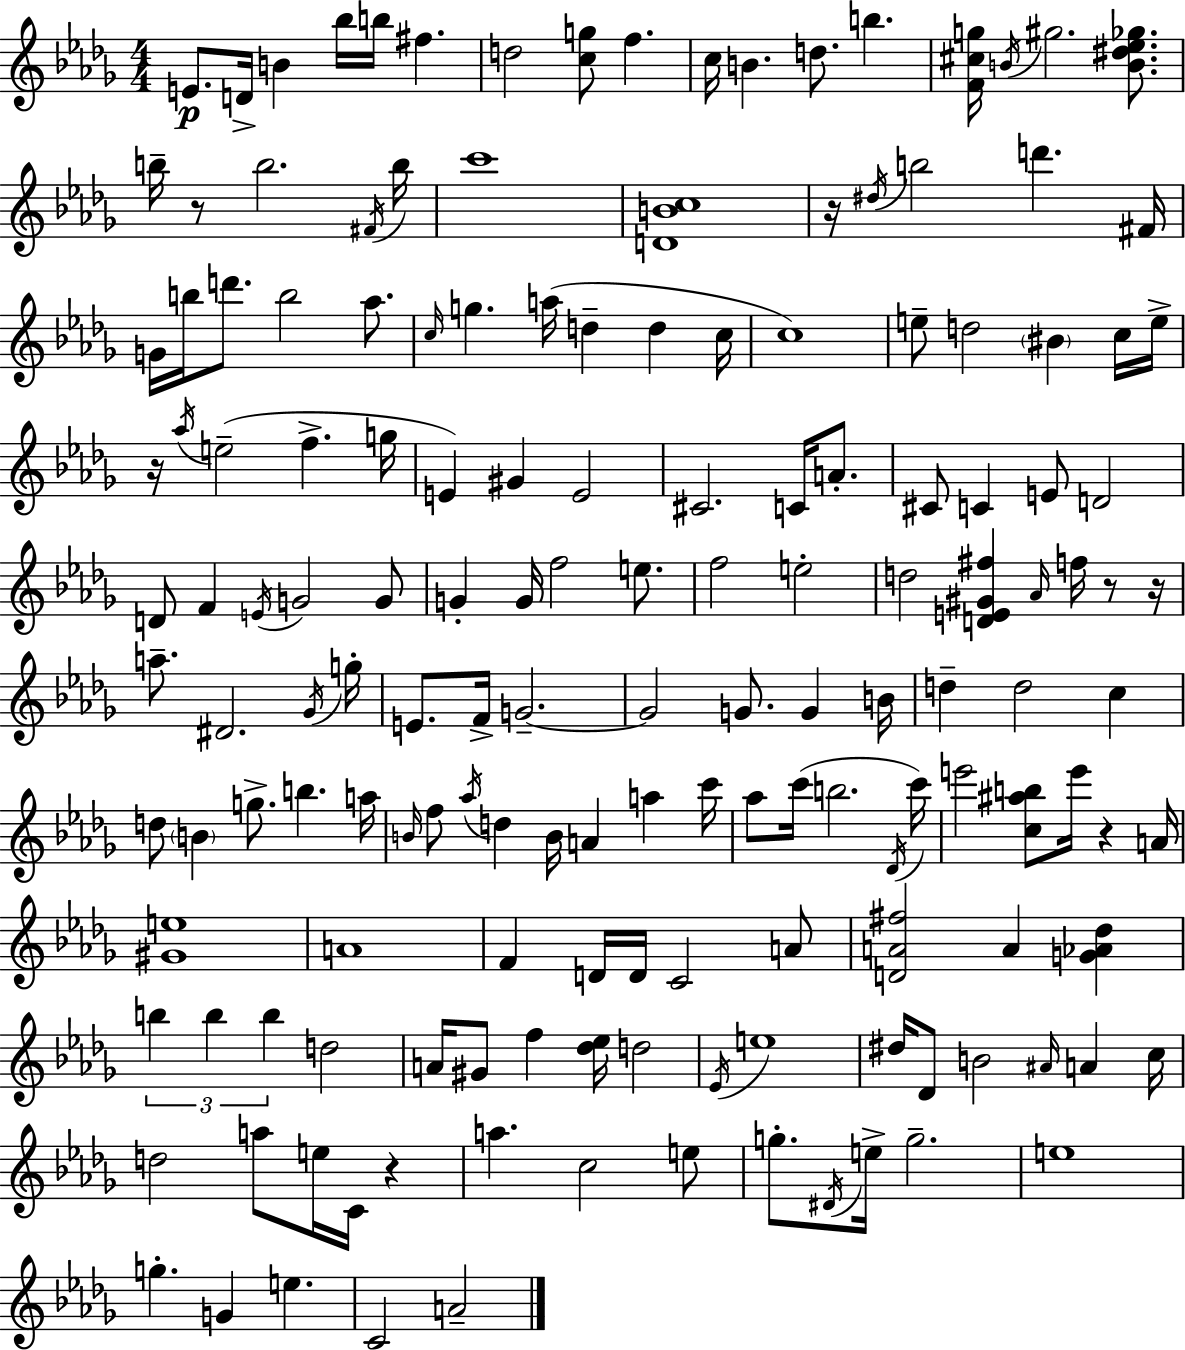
X:1
T:
M:4/4
L:1/8
K:Bbm
!p!=E3/2 !accent!=D/2 =B2 _b/2 =b/2 ^f3 | =d4 [c=g] f3 | c/2 =B3 =d3/2 =b3 | [F^c=g]/2 {/=B/2} ^g6 [=B^de_g]3/2 |
!tenuto!=b/2 z =b6 {/^F/2} =b/2 | c'8 | [=D=Bc]8 | z/2 {/^d/2} =b4 =d'3 ^F/2 |
=G/2 =b/2 =d'3/2 =b4 a3/2 | {c/2} =g3 (=a/2 !tenuto!=d2 =d2 c/2 | c8) | !tenuto!=e =d4 ^B2 c/2 !accent!=e/2 |
z/2 {/a/2} (!tenuto!=e4 !accent!f3 =g/2 | =E2) ^G2 =E4 | ^C6 =C/2 .=A3/2 | ^C =C2 =E =D4 |
=D F2 {/=E/2} =G4 =G | .=G2 =G/2 f4 =e3/2 | f4 .=e4 | =d4 [=D=E^G^f]2 {A/2} =f/2 z z/2 |
!tenuto!=a3/2 ^D6 {/G/2} .=g/2 | =E3/2 !accent!F/2 !tenuto!=G6- | =G4 =G3/2 =G2 =B/2 | !tenuto!=d2 =d4 c2 |
=d =B2 !accent!=g3/2 =b3 =a/2 | {=B/2} f {/a/2} =d2 =B/2 =A2 =a2 c'/2 | a (c'/2 =b6 {/D/2} c'/2) | =e'4 [c^a=b] =e'/2 z2 =A/2 |
[^G=e]8 | =A8 | F2 =D/2 =D/2 C4 =A | [=D=A^f]4 =A2 [=G_A_d]2 |
(3=b2 =b2 =b2 =d4 | =A/2 ^G f2 [de]/2 =d4 | {/E/2} =e8 | ^d/2 _D =B4 {^A/2} =A2 c/2 |
=d4 =a =e/2 C/2 z2 | =a3 c4 =e | .=g3/2 {/^D/2} !accent!=e/2 !tenuto!=g6 | =e8 |
.=g3 =G2 =e3 | C4 !tenuto!=A4 |]